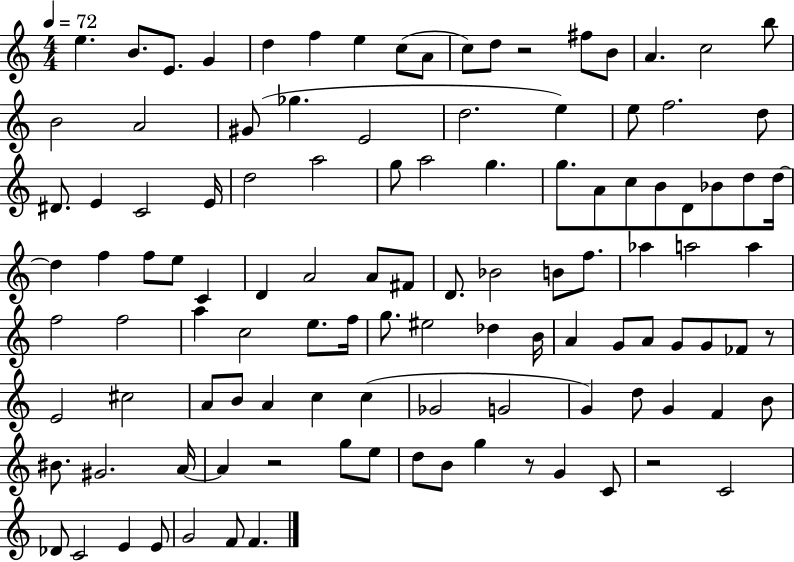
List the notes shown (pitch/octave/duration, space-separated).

E5/q. B4/e. E4/e. G4/q D5/q F5/q E5/q C5/e A4/e C5/e D5/e R/h F#5/e B4/e A4/q. C5/h B5/e B4/h A4/h G#4/e Gb5/q. E4/h D5/h. E5/q E5/e F5/h. D5/e D#4/e. E4/q C4/h E4/s D5/h A5/h G5/e A5/h G5/q. G5/e. A4/e C5/e B4/e D4/e Bb4/e D5/e D5/s D5/q F5/q F5/e E5/e C4/q D4/q A4/h A4/e F#4/e D4/e. Bb4/h B4/e F5/e. Ab5/q A5/h A5/q F5/h F5/h A5/q C5/h E5/e. F5/s G5/e. E#5/h Db5/q B4/s A4/q G4/e A4/e G4/e G4/e Fb4/e R/e E4/h C#5/h A4/e B4/e A4/q C5/q C5/q Gb4/h G4/h G4/q D5/e G4/q F4/q B4/e B#4/e. G#4/h. A4/s A4/q R/h G5/e E5/e D5/e B4/e G5/q R/e G4/q C4/e R/h C4/h Db4/e C4/h E4/q E4/e G4/h F4/e F4/q.